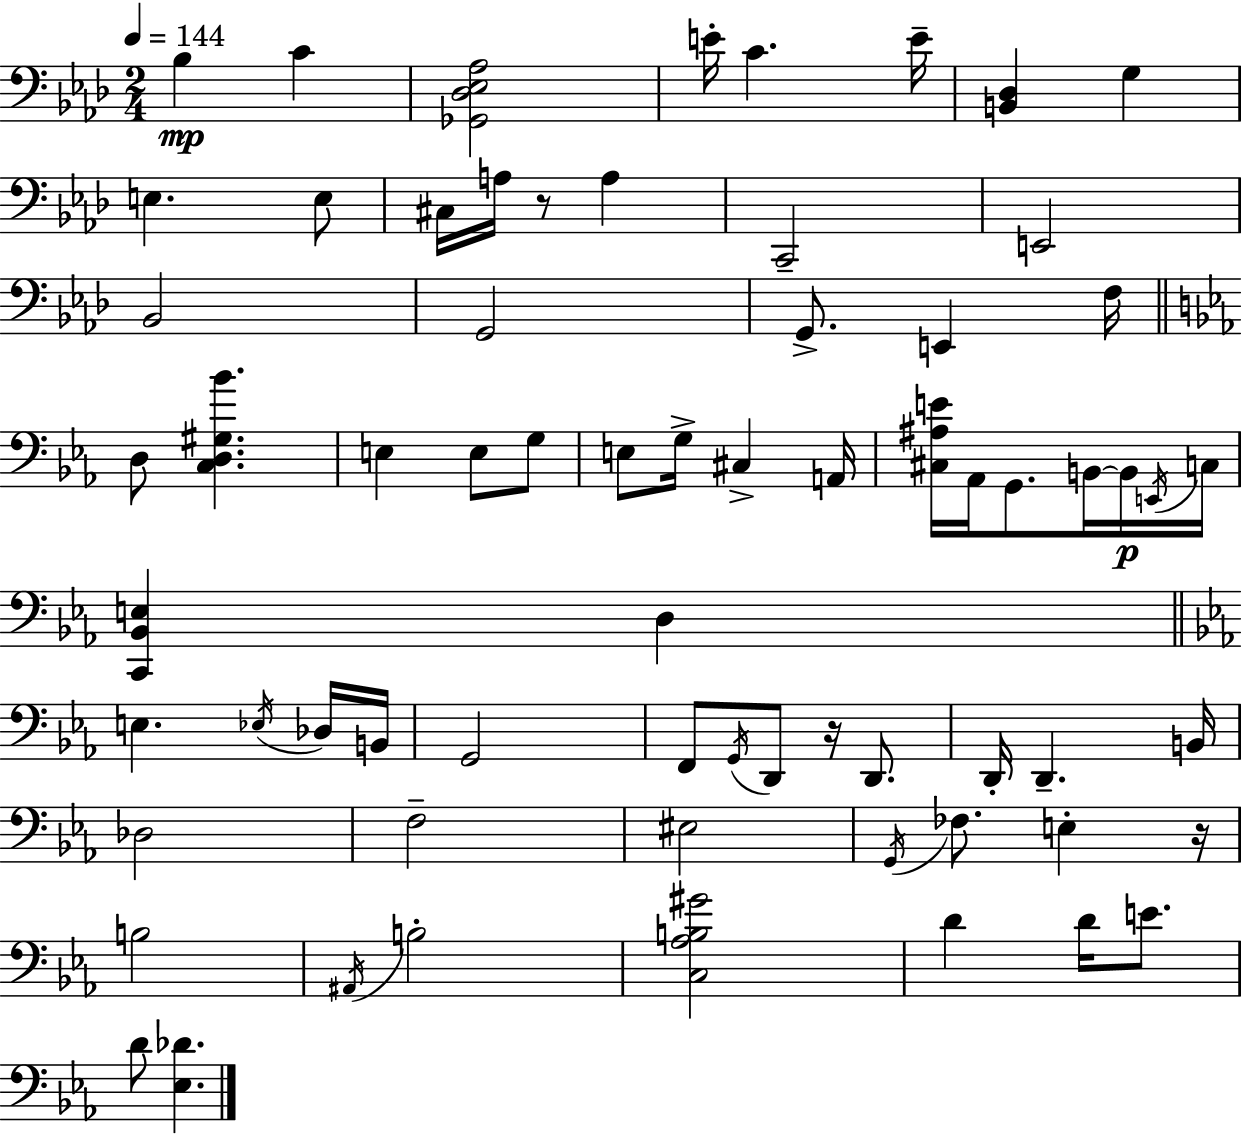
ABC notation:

X:1
T:
M:2/4
L:1/8
Q:1/4=144
K:Ab clef=bass
!mp!B,2 C2 | [_G,,D,E,A,]4 | .=E/2 C3 !tenuto!=E/2 | [=B,,D,]2 G,2 |
=E,3 =E, | ^C,/2 =A,/2 z =A,2 | !tenuto!C,,4 | =E,,4 |
B,,4 | G,,4 | !accent!G,,3/2 =E,,2 F,/2 ||
K:Cm clef=bass
D, [C,D,^G,B]3 | =E,2 =E, G, | =E, !accent!G,/2 !accent!^C,2 =A,,/2 | [^C,^A,=E]/2 _A,,/2 G,,3/2 =B,,/2- !p!=B,,/2 {/=E,,/2} =C,/2 |
[C,,B,,=E,]2 D,2 ||
K:Cm clef=bass
=E,3 {/_E,/2} _D,/2 =B,,/2 | G,,4 | F,, {/G,,/2} D,, z/2 D,,3/2 | .D,,/2 !tenuto!D,,3 =B,,/2 |
_D,4 | !tenuto!F,4 | ^E,4 | {/G,,/2} _F,3/2 .=E,2 z/2 |
=B,4 | {/^A,,/2} .=B,4 | [C,A,=B,^G]4 | D2 D/2 =E3/2 |
D [E,_D]3 |]